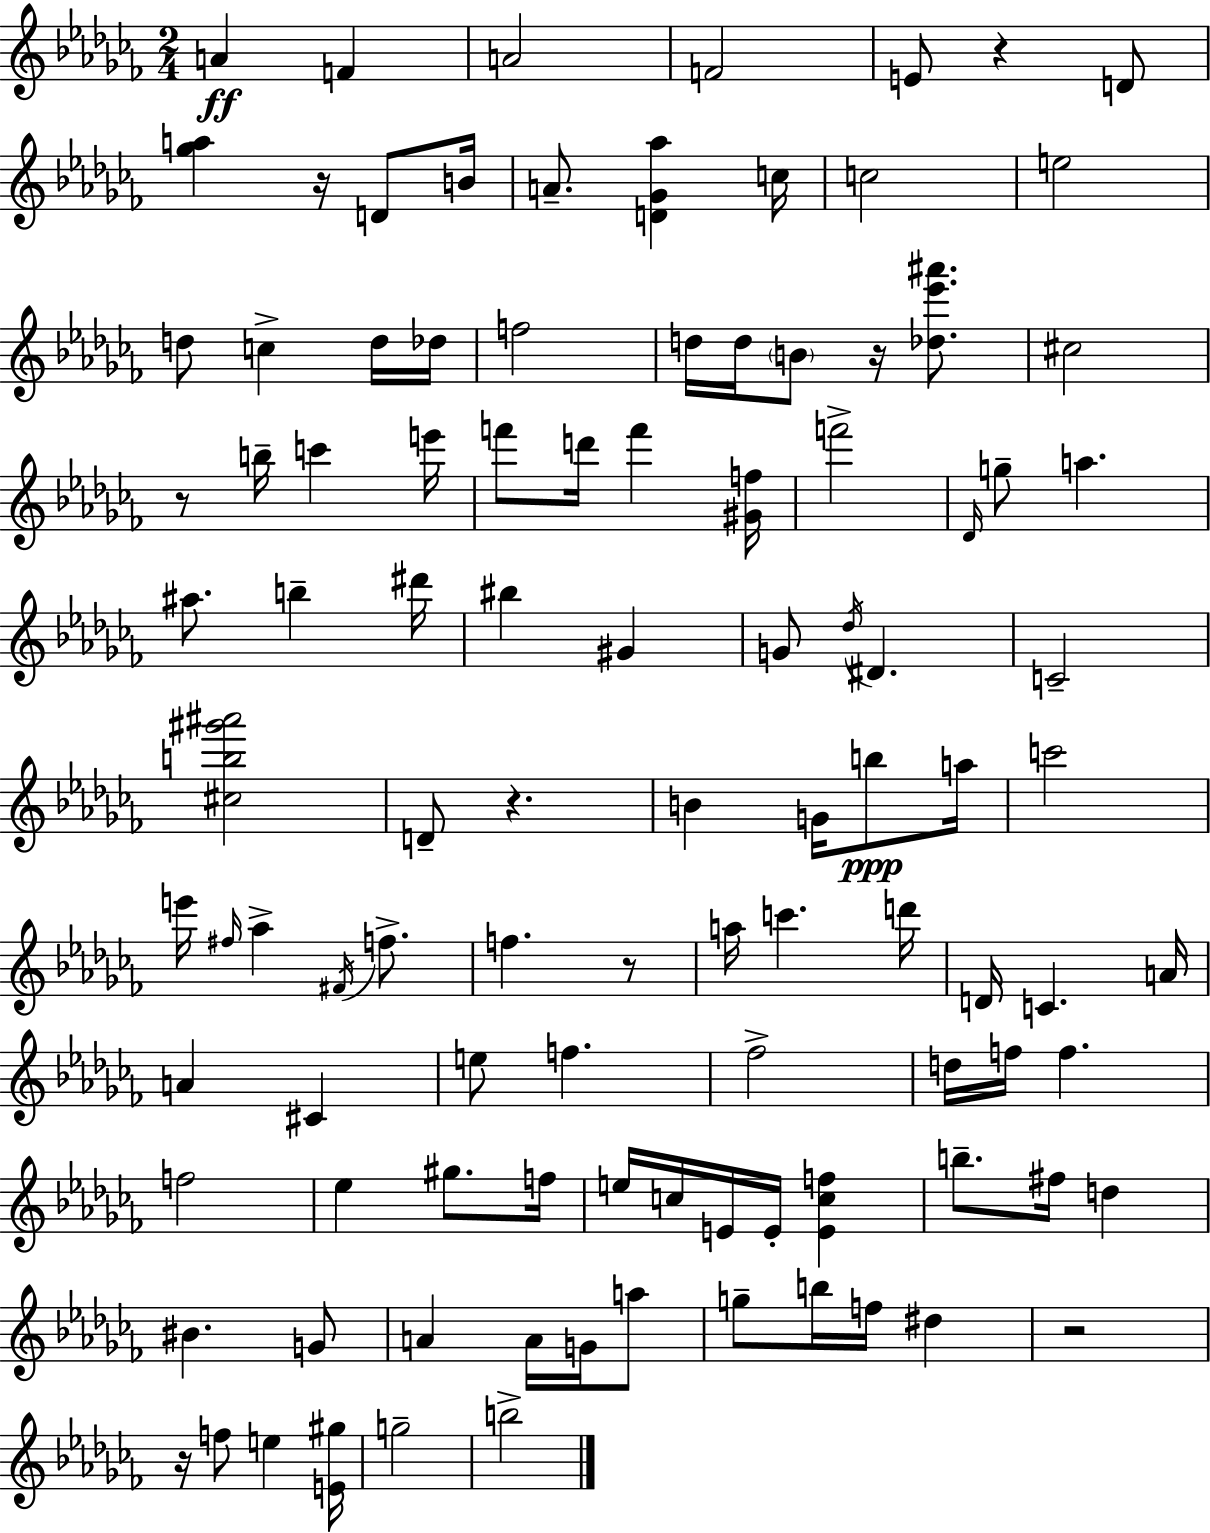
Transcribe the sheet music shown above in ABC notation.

X:1
T:
M:2/4
L:1/8
K:Abm
!ff!=A2 =F2 | =A4 | =F4 | =E z2 =D |
[g=a]2 z/2 =D =B/2 | !tenuto!=A3/2 [=DG_a]2 =c/2 | =c4 | =e4 |
=d !accent!=c2 =d/2 _d/2 | =f4 | =d/2 =d/2 =B z/2 [_de'^a']3/2 | ^c4 |
z !tenuto!=b/2 =c'2 =e'/2 | =f' =d'/2 =f'2 [^G=f]/2 | !accent!=f'4 | {D/2} !tenuto!=g =a3 |
^a3/2 !tenuto!=b2 ^d'/2 | ^b2 ^G2 | =G {/d/2} ^D3 | !tenuto!=C4 |
[^c=b^g'^a']4 | !tenuto!=D z3 | =B2 =G/2 !ppp!=b =a/2 | =c'4 |
=e'/2 {^f/2} !accent!a2 {/^F/2} !accent!=f3/2 | =f3 z | =a/2 =c'3 =d'/2 | =D/2 =C3 =A/2 |
=A2 ^C2 | =e =f3 | !accent!f4 | =d/2 =f/2 =f3 |
=f4 | e2 ^g3/2 =f/2 | =e/2 =c/2 =E/2 .=E/2 [=E=c=f]2 | !tenuto!=b3/2 ^f/2 =d2 |
^B3 =G | =A2 =A/2 =G/2 =a | !tenuto!=g =b/2 =f/2 ^d2 | z4 |
z/2 =f =e2 [=E^g]/2 | !tenuto!=g4 | !accent!=b4 |]